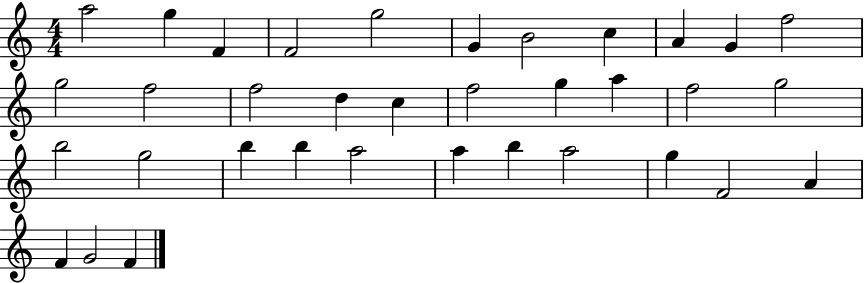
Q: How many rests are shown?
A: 0